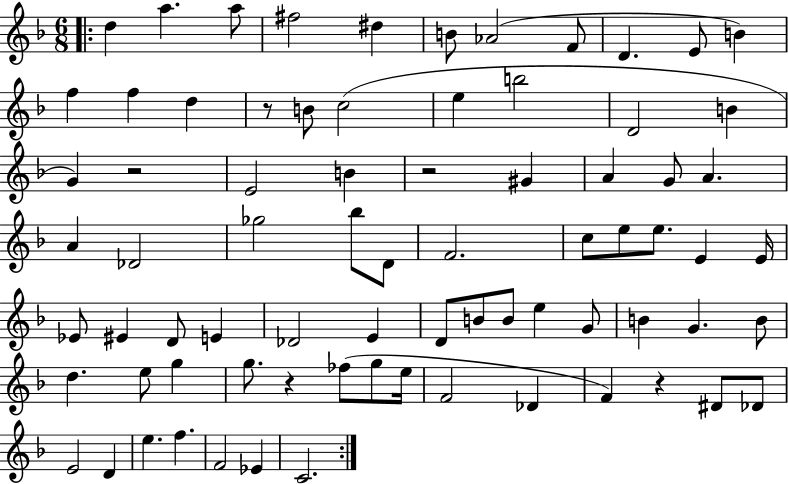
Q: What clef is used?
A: treble